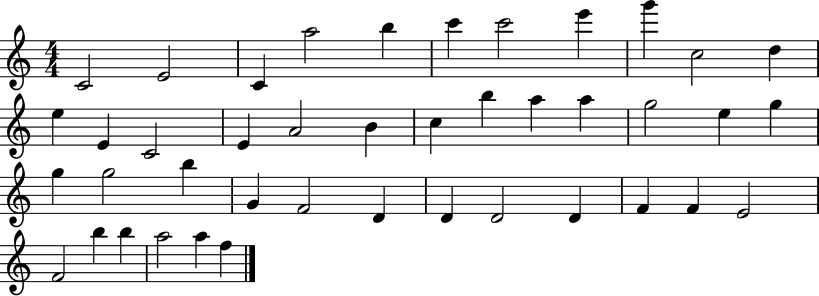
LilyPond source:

{
  \clef treble
  \numericTimeSignature
  \time 4/4
  \key c \major
  c'2 e'2 | c'4 a''2 b''4 | c'''4 c'''2 e'''4 | g'''4 c''2 d''4 | \break e''4 e'4 c'2 | e'4 a'2 b'4 | c''4 b''4 a''4 a''4 | g''2 e''4 g''4 | \break g''4 g''2 b''4 | g'4 f'2 d'4 | d'4 d'2 d'4 | f'4 f'4 e'2 | \break f'2 b''4 b''4 | a''2 a''4 f''4 | \bar "|."
}